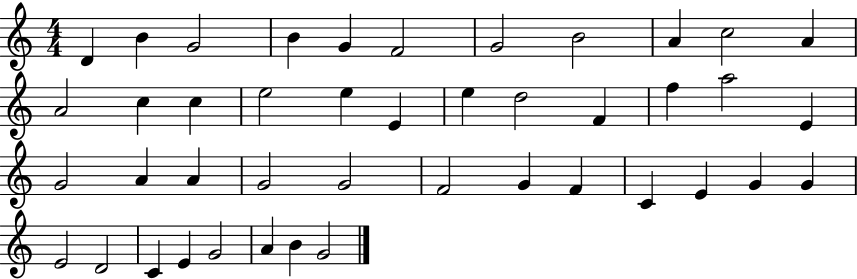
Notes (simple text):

D4/q B4/q G4/h B4/q G4/q F4/h G4/h B4/h A4/q C5/h A4/q A4/h C5/q C5/q E5/h E5/q E4/q E5/q D5/h F4/q F5/q A5/h E4/q G4/h A4/q A4/q G4/h G4/h F4/h G4/q F4/q C4/q E4/q G4/q G4/q E4/h D4/h C4/q E4/q G4/h A4/q B4/q G4/h